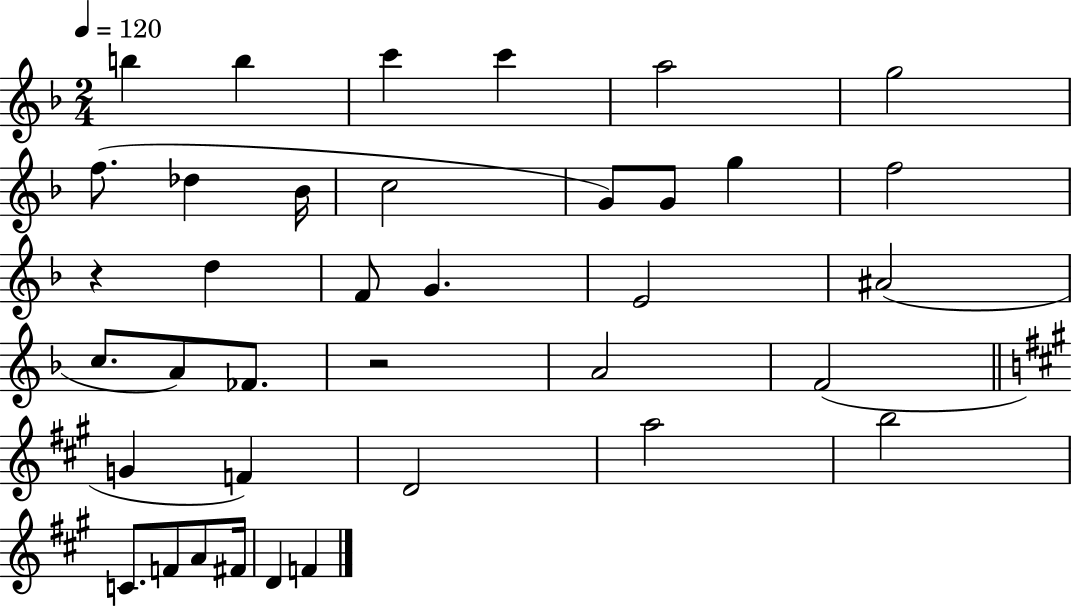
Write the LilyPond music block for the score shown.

{
  \clef treble
  \numericTimeSignature
  \time 2/4
  \key f \major
  \tempo 4 = 120
  b''4 b''4 | c'''4 c'''4 | a''2 | g''2 | \break f''8.( des''4 bes'16 | c''2 | g'8) g'8 g''4 | f''2 | \break r4 d''4 | f'8 g'4. | e'2 | ais'2( | \break c''8. a'8) fes'8. | r2 | a'2 | f'2( | \break \bar "||" \break \key a \major g'4 f'4) | d'2 | a''2 | b''2 | \break c'8. f'8 a'8 fis'16 | d'4 f'4 | \bar "|."
}